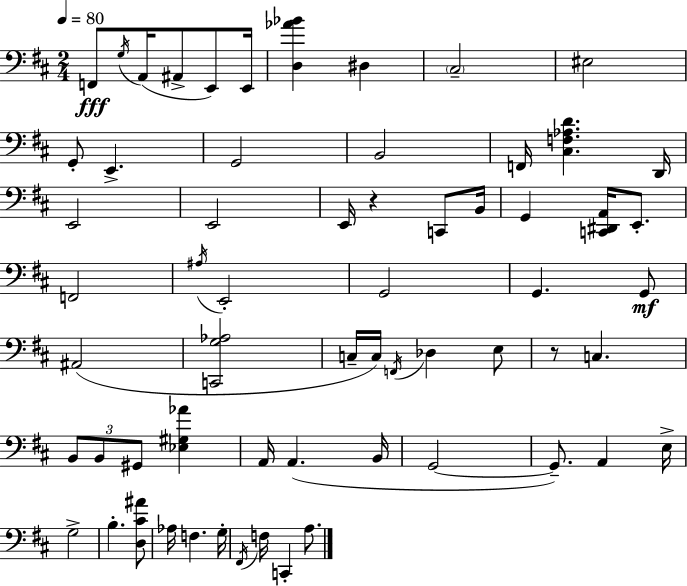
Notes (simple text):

F2/e {G3/s} A2/s A#2/e E2/e E2/s [D3,Ab4,Bb4]/q D#3/q C#3/h E#3/h G2/e E2/q. G2/h B2/h F2/s [C#3,F3,Ab3,D4]/q. D2/s E2/h E2/h E2/s R/q C2/e B2/s G2/q [C2,D#2,A2]/s E2/e. F2/h {A#3/s} E2/h G2/h G2/q. G2/e A#2/h [C2,G3,Ab3]/h C3/s C3/s {F2/s} Db3/q E3/e R/e C3/q. 3(B2/e B2/e G#2/e) [Eb3,G#3,Ab4]/q A2/s A2/q. B2/s G2/h G2/e. A2/q E3/s G3/h B3/q. [D3,C#4,A#4]/e Ab3/s F3/q. G3/s {F#2/s} F3/s C2/q A3/e.